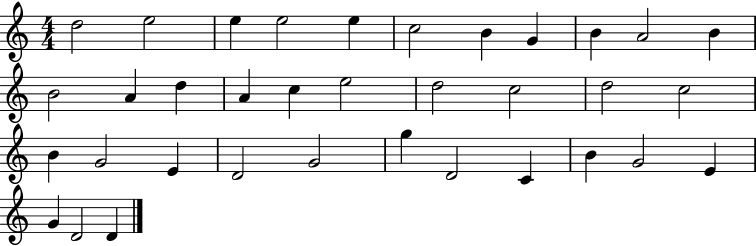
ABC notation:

X:1
T:
M:4/4
L:1/8
K:C
d4 e4 | e2 e4 e2 | c4 B2 G2 | B2 A4 B2 |
B4 A2 d2 | A2 c2 e4 | d4 c4 | d4 c4 |
B2 G4 E2 | D4 G4 | g2 D4 C2 | B2 G4 E2 |
G2 D4 D2 |]